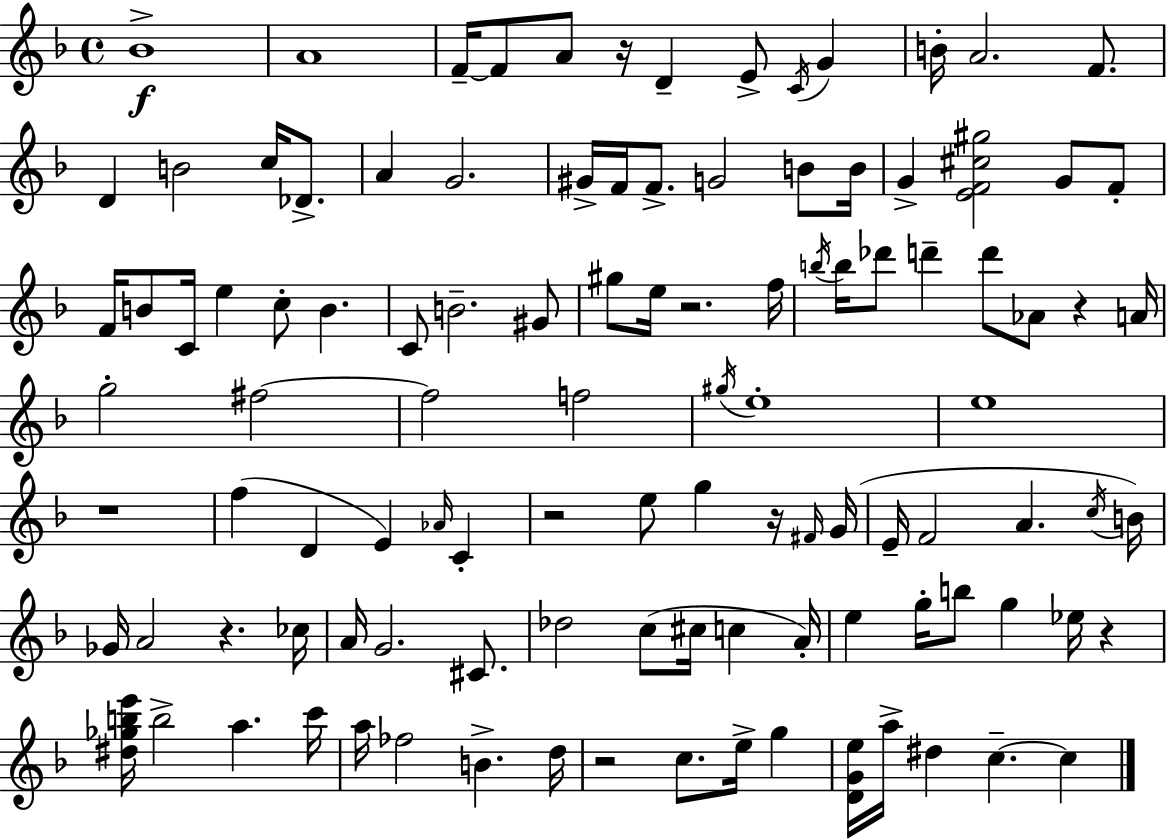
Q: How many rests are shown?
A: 9